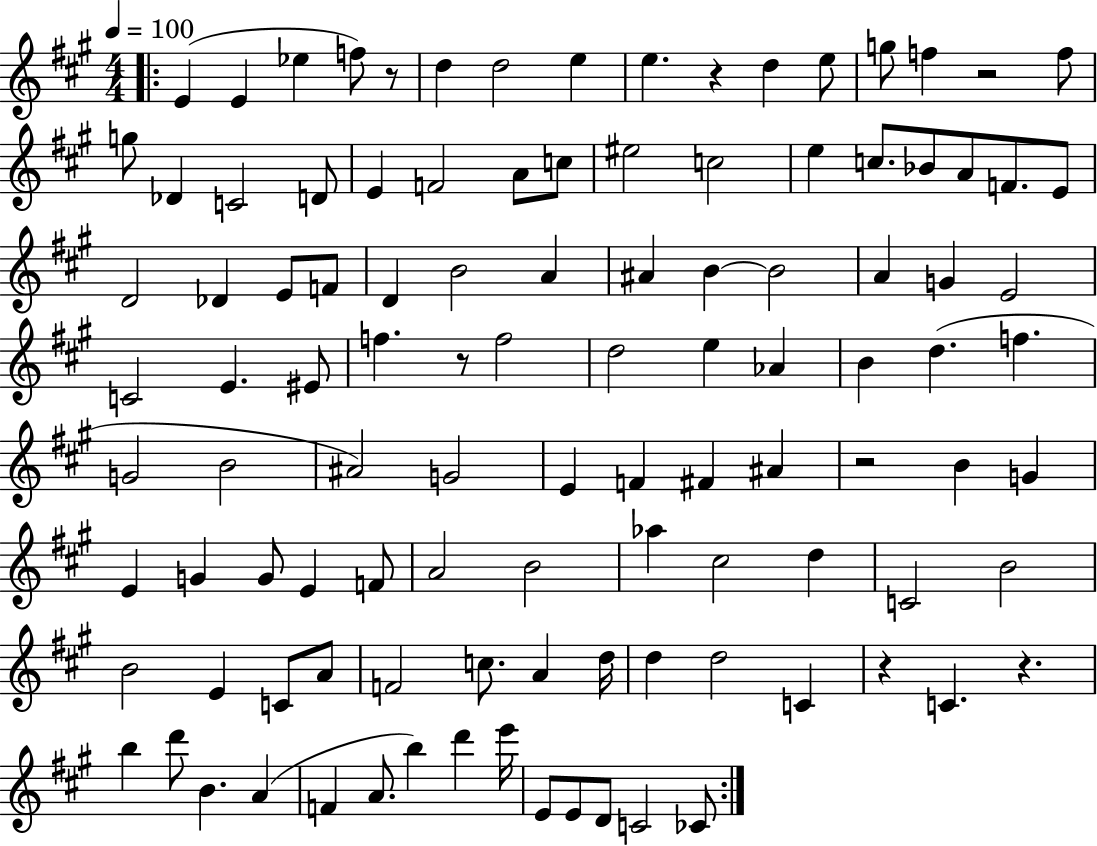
{
  \clef treble
  \numericTimeSignature
  \time 4/4
  \key a \major
  \tempo 4 = 100
  \repeat volta 2 { \bar ".|:" e'4( e'4 ees''4 f''8) r8 | d''4 d''2 e''4 | e''4. r4 d''4 e''8 | g''8 f''4 r2 f''8 | \break g''8 des'4 c'2 d'8 | e'4 f'2 a'8 c''8 | eis''2 c''2 | e''4 c''8. bes'8 a'8 f'8. e'8 | \break d'2 des'4 e'8 f'8 | d'4 b'2 a'4 | ais'4 b'4~ b'2 | a'4 g'4 e'2 | \break c'2 e'4. eis'8 | f''4. r8 f''2 | d''2 e''4 aes'4 | b'4 d''4.( f''4. | \break g'2 b'2 | ais'2) g'2 | e'4 f'4 fis'4 ais'4 | r2 b'4 g'4 | \break e'4 g'4 g'8 e'4 f'8 | a'2 b'2 | aes''4 cis''2 d''4 | c'2 b'2 | \break b'2 e'4 c'8 a'8 | f'2 c''8. a'4 d''16 | d''4 d''2 c'4 | r4 c'4. r4. | \break b''4 d'''8 b'4. a'4( | f'4 a'8. b''4) d'''4 e'''16 | e'8 e'8 d'8 c'2 ces'8 | }
}